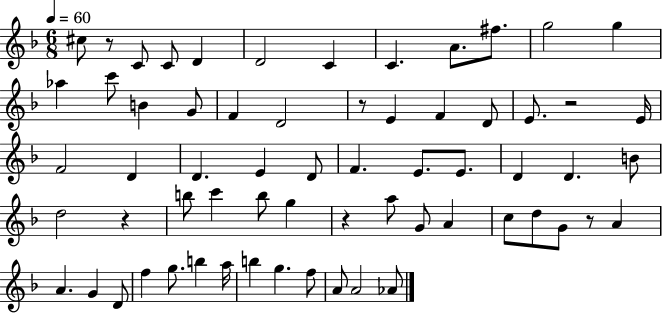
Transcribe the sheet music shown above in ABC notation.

X:1
T:
M:6/8
L:1/8
Q:1/4=60
K:F
^c z =C =C D2 | D4 C2 | C3 A3/2 ^f3/2 | g4 g2 |
_a2 c' =B2 G | F2 D4 | z E2 F2 D | E3/2 z4 E/2 |
F4 D2 | D3 E2 D | F3 E3/2 E3/2 | D2 D3 =B |
d4 z2 | =b c'2 =b g2 | z2 a G A2 | c d G z A2 |
A3 G2 D | f2 g3/2 =b2 a/2 | =b2 g3 f | A A4 _A |]